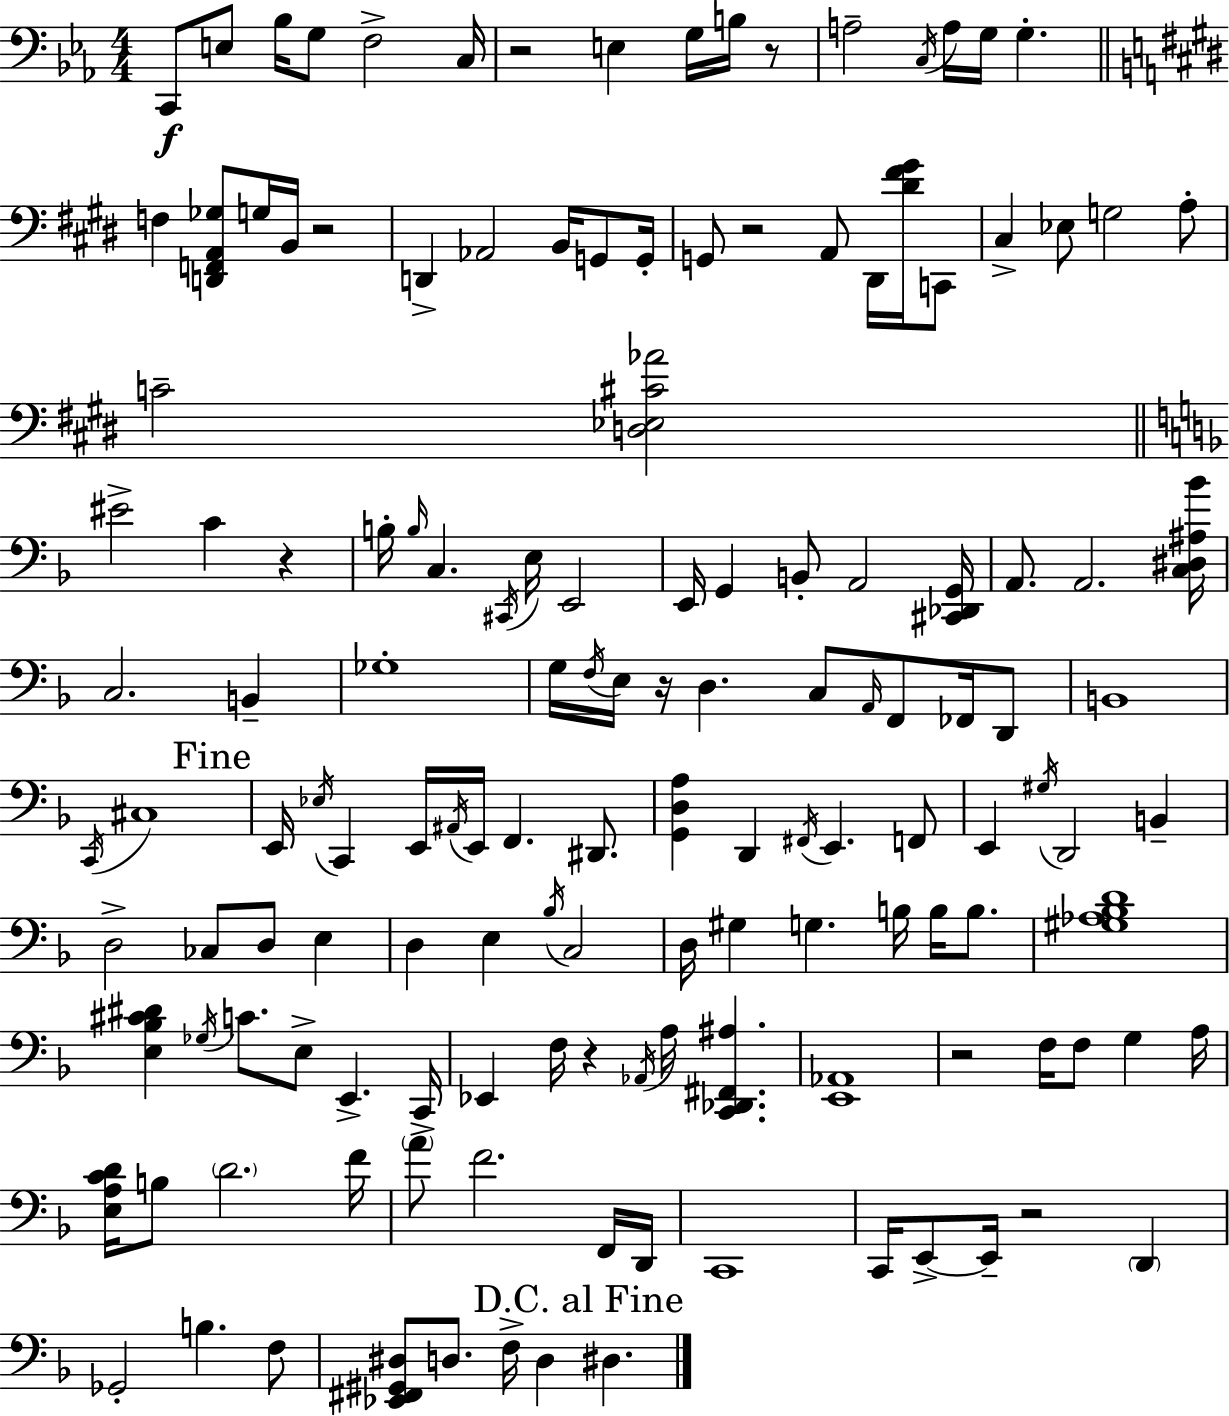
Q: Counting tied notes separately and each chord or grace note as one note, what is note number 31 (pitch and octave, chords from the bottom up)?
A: G3